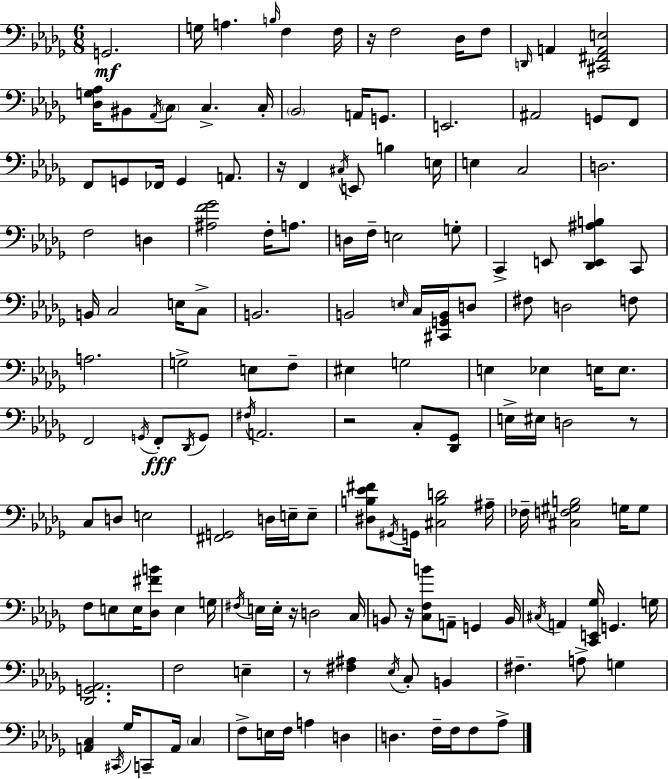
{
  \clef bass
  \numericTimeSignature
  \time 6/8
  \key bes \minor
  g,2.\mf | g16 a4. \grace { b16 } f4 f16 | r16 f2 des16 f8 | \grace { d,16 } a,4 <cis, fis, a, e>2 | \break <des g aes>16 bis,8 \acciaccatura { aes,16 } \parenthesize c8 c4.-> c16-. | \parenthesize bes,2 a,16 g,8. | e,2. | ais,2 g,8 f,8 | \break f,8 g,8 fes,16 g,4 a,8. | r16 f,4 \acciaccatura { cis16 } e,8 b4 e16 | e4 c2 | d2. | \break f2 d4 | <ais f' ges'>2 f16-. a8. | d16 f16-- e2 g8-. | c,4-> e,8 <des, e, ais b>4 c,8 | \break b,16 c2 e16 c8-> | b,2. | b,2 \grace { e16 } c16 <cis, g, b,>16 d8 | fis8 d2 f8 | \break a2. | g2-> e8 f8-- | eis4 g2 | e4 ees4 e16 e8. | \break f,2 \acciaccatura { g,16 } f,8-.\fff \acciaccatura { des,16 } g,8 | \acciaccatura { fis16 } a,2. | r2 c8-. <des, ges,>8 | e16-> eis16 d2 r8 | \break c8 d8 e2 | <fis, g,>2 d16 e16-- e8-- | <dis b ees' fis'>8 \acciaccatura { gis,16 } g,16 <cis b d'>2 ais16-- | fes16-- <cis f gis b>2 g16 g8 | \break f8 e8 e16 <des fis' b'>8 e4 g16 | \acciaccatura { fis16 } e16 e16-. r16 d2 c16 | b,8 r16 <c f b'>8 a,8-- g,4 b,16 | \acciaccatura { cis16 } a,4 <c, e, ges>16 g,4. g16 | \break <des, g, aes,>2. | f2 e4-- | r8 <fis ais>4 \acciaccatura { ees16 } c8-. b,4 | fis4.-- a8-> g4 | \break <a, c>4 \acciaccatura { cis,16 } ges16 c,8-- a,16 \parenthesize c4 | f8-> e16 f16 a4 d4 | d4. f16-- f16 f8 aes8-> | \bar "|."
}